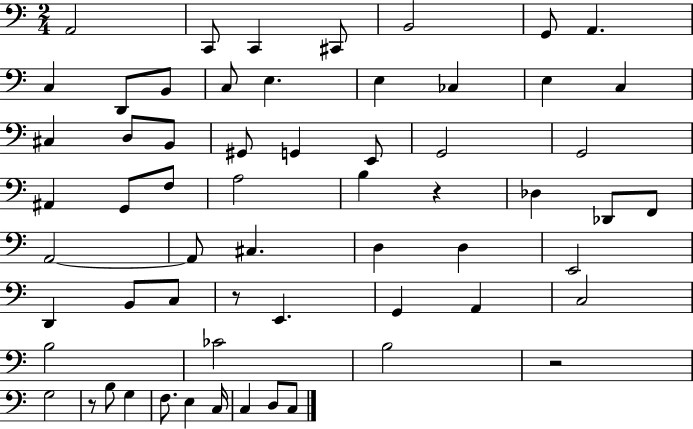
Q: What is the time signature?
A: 2/4